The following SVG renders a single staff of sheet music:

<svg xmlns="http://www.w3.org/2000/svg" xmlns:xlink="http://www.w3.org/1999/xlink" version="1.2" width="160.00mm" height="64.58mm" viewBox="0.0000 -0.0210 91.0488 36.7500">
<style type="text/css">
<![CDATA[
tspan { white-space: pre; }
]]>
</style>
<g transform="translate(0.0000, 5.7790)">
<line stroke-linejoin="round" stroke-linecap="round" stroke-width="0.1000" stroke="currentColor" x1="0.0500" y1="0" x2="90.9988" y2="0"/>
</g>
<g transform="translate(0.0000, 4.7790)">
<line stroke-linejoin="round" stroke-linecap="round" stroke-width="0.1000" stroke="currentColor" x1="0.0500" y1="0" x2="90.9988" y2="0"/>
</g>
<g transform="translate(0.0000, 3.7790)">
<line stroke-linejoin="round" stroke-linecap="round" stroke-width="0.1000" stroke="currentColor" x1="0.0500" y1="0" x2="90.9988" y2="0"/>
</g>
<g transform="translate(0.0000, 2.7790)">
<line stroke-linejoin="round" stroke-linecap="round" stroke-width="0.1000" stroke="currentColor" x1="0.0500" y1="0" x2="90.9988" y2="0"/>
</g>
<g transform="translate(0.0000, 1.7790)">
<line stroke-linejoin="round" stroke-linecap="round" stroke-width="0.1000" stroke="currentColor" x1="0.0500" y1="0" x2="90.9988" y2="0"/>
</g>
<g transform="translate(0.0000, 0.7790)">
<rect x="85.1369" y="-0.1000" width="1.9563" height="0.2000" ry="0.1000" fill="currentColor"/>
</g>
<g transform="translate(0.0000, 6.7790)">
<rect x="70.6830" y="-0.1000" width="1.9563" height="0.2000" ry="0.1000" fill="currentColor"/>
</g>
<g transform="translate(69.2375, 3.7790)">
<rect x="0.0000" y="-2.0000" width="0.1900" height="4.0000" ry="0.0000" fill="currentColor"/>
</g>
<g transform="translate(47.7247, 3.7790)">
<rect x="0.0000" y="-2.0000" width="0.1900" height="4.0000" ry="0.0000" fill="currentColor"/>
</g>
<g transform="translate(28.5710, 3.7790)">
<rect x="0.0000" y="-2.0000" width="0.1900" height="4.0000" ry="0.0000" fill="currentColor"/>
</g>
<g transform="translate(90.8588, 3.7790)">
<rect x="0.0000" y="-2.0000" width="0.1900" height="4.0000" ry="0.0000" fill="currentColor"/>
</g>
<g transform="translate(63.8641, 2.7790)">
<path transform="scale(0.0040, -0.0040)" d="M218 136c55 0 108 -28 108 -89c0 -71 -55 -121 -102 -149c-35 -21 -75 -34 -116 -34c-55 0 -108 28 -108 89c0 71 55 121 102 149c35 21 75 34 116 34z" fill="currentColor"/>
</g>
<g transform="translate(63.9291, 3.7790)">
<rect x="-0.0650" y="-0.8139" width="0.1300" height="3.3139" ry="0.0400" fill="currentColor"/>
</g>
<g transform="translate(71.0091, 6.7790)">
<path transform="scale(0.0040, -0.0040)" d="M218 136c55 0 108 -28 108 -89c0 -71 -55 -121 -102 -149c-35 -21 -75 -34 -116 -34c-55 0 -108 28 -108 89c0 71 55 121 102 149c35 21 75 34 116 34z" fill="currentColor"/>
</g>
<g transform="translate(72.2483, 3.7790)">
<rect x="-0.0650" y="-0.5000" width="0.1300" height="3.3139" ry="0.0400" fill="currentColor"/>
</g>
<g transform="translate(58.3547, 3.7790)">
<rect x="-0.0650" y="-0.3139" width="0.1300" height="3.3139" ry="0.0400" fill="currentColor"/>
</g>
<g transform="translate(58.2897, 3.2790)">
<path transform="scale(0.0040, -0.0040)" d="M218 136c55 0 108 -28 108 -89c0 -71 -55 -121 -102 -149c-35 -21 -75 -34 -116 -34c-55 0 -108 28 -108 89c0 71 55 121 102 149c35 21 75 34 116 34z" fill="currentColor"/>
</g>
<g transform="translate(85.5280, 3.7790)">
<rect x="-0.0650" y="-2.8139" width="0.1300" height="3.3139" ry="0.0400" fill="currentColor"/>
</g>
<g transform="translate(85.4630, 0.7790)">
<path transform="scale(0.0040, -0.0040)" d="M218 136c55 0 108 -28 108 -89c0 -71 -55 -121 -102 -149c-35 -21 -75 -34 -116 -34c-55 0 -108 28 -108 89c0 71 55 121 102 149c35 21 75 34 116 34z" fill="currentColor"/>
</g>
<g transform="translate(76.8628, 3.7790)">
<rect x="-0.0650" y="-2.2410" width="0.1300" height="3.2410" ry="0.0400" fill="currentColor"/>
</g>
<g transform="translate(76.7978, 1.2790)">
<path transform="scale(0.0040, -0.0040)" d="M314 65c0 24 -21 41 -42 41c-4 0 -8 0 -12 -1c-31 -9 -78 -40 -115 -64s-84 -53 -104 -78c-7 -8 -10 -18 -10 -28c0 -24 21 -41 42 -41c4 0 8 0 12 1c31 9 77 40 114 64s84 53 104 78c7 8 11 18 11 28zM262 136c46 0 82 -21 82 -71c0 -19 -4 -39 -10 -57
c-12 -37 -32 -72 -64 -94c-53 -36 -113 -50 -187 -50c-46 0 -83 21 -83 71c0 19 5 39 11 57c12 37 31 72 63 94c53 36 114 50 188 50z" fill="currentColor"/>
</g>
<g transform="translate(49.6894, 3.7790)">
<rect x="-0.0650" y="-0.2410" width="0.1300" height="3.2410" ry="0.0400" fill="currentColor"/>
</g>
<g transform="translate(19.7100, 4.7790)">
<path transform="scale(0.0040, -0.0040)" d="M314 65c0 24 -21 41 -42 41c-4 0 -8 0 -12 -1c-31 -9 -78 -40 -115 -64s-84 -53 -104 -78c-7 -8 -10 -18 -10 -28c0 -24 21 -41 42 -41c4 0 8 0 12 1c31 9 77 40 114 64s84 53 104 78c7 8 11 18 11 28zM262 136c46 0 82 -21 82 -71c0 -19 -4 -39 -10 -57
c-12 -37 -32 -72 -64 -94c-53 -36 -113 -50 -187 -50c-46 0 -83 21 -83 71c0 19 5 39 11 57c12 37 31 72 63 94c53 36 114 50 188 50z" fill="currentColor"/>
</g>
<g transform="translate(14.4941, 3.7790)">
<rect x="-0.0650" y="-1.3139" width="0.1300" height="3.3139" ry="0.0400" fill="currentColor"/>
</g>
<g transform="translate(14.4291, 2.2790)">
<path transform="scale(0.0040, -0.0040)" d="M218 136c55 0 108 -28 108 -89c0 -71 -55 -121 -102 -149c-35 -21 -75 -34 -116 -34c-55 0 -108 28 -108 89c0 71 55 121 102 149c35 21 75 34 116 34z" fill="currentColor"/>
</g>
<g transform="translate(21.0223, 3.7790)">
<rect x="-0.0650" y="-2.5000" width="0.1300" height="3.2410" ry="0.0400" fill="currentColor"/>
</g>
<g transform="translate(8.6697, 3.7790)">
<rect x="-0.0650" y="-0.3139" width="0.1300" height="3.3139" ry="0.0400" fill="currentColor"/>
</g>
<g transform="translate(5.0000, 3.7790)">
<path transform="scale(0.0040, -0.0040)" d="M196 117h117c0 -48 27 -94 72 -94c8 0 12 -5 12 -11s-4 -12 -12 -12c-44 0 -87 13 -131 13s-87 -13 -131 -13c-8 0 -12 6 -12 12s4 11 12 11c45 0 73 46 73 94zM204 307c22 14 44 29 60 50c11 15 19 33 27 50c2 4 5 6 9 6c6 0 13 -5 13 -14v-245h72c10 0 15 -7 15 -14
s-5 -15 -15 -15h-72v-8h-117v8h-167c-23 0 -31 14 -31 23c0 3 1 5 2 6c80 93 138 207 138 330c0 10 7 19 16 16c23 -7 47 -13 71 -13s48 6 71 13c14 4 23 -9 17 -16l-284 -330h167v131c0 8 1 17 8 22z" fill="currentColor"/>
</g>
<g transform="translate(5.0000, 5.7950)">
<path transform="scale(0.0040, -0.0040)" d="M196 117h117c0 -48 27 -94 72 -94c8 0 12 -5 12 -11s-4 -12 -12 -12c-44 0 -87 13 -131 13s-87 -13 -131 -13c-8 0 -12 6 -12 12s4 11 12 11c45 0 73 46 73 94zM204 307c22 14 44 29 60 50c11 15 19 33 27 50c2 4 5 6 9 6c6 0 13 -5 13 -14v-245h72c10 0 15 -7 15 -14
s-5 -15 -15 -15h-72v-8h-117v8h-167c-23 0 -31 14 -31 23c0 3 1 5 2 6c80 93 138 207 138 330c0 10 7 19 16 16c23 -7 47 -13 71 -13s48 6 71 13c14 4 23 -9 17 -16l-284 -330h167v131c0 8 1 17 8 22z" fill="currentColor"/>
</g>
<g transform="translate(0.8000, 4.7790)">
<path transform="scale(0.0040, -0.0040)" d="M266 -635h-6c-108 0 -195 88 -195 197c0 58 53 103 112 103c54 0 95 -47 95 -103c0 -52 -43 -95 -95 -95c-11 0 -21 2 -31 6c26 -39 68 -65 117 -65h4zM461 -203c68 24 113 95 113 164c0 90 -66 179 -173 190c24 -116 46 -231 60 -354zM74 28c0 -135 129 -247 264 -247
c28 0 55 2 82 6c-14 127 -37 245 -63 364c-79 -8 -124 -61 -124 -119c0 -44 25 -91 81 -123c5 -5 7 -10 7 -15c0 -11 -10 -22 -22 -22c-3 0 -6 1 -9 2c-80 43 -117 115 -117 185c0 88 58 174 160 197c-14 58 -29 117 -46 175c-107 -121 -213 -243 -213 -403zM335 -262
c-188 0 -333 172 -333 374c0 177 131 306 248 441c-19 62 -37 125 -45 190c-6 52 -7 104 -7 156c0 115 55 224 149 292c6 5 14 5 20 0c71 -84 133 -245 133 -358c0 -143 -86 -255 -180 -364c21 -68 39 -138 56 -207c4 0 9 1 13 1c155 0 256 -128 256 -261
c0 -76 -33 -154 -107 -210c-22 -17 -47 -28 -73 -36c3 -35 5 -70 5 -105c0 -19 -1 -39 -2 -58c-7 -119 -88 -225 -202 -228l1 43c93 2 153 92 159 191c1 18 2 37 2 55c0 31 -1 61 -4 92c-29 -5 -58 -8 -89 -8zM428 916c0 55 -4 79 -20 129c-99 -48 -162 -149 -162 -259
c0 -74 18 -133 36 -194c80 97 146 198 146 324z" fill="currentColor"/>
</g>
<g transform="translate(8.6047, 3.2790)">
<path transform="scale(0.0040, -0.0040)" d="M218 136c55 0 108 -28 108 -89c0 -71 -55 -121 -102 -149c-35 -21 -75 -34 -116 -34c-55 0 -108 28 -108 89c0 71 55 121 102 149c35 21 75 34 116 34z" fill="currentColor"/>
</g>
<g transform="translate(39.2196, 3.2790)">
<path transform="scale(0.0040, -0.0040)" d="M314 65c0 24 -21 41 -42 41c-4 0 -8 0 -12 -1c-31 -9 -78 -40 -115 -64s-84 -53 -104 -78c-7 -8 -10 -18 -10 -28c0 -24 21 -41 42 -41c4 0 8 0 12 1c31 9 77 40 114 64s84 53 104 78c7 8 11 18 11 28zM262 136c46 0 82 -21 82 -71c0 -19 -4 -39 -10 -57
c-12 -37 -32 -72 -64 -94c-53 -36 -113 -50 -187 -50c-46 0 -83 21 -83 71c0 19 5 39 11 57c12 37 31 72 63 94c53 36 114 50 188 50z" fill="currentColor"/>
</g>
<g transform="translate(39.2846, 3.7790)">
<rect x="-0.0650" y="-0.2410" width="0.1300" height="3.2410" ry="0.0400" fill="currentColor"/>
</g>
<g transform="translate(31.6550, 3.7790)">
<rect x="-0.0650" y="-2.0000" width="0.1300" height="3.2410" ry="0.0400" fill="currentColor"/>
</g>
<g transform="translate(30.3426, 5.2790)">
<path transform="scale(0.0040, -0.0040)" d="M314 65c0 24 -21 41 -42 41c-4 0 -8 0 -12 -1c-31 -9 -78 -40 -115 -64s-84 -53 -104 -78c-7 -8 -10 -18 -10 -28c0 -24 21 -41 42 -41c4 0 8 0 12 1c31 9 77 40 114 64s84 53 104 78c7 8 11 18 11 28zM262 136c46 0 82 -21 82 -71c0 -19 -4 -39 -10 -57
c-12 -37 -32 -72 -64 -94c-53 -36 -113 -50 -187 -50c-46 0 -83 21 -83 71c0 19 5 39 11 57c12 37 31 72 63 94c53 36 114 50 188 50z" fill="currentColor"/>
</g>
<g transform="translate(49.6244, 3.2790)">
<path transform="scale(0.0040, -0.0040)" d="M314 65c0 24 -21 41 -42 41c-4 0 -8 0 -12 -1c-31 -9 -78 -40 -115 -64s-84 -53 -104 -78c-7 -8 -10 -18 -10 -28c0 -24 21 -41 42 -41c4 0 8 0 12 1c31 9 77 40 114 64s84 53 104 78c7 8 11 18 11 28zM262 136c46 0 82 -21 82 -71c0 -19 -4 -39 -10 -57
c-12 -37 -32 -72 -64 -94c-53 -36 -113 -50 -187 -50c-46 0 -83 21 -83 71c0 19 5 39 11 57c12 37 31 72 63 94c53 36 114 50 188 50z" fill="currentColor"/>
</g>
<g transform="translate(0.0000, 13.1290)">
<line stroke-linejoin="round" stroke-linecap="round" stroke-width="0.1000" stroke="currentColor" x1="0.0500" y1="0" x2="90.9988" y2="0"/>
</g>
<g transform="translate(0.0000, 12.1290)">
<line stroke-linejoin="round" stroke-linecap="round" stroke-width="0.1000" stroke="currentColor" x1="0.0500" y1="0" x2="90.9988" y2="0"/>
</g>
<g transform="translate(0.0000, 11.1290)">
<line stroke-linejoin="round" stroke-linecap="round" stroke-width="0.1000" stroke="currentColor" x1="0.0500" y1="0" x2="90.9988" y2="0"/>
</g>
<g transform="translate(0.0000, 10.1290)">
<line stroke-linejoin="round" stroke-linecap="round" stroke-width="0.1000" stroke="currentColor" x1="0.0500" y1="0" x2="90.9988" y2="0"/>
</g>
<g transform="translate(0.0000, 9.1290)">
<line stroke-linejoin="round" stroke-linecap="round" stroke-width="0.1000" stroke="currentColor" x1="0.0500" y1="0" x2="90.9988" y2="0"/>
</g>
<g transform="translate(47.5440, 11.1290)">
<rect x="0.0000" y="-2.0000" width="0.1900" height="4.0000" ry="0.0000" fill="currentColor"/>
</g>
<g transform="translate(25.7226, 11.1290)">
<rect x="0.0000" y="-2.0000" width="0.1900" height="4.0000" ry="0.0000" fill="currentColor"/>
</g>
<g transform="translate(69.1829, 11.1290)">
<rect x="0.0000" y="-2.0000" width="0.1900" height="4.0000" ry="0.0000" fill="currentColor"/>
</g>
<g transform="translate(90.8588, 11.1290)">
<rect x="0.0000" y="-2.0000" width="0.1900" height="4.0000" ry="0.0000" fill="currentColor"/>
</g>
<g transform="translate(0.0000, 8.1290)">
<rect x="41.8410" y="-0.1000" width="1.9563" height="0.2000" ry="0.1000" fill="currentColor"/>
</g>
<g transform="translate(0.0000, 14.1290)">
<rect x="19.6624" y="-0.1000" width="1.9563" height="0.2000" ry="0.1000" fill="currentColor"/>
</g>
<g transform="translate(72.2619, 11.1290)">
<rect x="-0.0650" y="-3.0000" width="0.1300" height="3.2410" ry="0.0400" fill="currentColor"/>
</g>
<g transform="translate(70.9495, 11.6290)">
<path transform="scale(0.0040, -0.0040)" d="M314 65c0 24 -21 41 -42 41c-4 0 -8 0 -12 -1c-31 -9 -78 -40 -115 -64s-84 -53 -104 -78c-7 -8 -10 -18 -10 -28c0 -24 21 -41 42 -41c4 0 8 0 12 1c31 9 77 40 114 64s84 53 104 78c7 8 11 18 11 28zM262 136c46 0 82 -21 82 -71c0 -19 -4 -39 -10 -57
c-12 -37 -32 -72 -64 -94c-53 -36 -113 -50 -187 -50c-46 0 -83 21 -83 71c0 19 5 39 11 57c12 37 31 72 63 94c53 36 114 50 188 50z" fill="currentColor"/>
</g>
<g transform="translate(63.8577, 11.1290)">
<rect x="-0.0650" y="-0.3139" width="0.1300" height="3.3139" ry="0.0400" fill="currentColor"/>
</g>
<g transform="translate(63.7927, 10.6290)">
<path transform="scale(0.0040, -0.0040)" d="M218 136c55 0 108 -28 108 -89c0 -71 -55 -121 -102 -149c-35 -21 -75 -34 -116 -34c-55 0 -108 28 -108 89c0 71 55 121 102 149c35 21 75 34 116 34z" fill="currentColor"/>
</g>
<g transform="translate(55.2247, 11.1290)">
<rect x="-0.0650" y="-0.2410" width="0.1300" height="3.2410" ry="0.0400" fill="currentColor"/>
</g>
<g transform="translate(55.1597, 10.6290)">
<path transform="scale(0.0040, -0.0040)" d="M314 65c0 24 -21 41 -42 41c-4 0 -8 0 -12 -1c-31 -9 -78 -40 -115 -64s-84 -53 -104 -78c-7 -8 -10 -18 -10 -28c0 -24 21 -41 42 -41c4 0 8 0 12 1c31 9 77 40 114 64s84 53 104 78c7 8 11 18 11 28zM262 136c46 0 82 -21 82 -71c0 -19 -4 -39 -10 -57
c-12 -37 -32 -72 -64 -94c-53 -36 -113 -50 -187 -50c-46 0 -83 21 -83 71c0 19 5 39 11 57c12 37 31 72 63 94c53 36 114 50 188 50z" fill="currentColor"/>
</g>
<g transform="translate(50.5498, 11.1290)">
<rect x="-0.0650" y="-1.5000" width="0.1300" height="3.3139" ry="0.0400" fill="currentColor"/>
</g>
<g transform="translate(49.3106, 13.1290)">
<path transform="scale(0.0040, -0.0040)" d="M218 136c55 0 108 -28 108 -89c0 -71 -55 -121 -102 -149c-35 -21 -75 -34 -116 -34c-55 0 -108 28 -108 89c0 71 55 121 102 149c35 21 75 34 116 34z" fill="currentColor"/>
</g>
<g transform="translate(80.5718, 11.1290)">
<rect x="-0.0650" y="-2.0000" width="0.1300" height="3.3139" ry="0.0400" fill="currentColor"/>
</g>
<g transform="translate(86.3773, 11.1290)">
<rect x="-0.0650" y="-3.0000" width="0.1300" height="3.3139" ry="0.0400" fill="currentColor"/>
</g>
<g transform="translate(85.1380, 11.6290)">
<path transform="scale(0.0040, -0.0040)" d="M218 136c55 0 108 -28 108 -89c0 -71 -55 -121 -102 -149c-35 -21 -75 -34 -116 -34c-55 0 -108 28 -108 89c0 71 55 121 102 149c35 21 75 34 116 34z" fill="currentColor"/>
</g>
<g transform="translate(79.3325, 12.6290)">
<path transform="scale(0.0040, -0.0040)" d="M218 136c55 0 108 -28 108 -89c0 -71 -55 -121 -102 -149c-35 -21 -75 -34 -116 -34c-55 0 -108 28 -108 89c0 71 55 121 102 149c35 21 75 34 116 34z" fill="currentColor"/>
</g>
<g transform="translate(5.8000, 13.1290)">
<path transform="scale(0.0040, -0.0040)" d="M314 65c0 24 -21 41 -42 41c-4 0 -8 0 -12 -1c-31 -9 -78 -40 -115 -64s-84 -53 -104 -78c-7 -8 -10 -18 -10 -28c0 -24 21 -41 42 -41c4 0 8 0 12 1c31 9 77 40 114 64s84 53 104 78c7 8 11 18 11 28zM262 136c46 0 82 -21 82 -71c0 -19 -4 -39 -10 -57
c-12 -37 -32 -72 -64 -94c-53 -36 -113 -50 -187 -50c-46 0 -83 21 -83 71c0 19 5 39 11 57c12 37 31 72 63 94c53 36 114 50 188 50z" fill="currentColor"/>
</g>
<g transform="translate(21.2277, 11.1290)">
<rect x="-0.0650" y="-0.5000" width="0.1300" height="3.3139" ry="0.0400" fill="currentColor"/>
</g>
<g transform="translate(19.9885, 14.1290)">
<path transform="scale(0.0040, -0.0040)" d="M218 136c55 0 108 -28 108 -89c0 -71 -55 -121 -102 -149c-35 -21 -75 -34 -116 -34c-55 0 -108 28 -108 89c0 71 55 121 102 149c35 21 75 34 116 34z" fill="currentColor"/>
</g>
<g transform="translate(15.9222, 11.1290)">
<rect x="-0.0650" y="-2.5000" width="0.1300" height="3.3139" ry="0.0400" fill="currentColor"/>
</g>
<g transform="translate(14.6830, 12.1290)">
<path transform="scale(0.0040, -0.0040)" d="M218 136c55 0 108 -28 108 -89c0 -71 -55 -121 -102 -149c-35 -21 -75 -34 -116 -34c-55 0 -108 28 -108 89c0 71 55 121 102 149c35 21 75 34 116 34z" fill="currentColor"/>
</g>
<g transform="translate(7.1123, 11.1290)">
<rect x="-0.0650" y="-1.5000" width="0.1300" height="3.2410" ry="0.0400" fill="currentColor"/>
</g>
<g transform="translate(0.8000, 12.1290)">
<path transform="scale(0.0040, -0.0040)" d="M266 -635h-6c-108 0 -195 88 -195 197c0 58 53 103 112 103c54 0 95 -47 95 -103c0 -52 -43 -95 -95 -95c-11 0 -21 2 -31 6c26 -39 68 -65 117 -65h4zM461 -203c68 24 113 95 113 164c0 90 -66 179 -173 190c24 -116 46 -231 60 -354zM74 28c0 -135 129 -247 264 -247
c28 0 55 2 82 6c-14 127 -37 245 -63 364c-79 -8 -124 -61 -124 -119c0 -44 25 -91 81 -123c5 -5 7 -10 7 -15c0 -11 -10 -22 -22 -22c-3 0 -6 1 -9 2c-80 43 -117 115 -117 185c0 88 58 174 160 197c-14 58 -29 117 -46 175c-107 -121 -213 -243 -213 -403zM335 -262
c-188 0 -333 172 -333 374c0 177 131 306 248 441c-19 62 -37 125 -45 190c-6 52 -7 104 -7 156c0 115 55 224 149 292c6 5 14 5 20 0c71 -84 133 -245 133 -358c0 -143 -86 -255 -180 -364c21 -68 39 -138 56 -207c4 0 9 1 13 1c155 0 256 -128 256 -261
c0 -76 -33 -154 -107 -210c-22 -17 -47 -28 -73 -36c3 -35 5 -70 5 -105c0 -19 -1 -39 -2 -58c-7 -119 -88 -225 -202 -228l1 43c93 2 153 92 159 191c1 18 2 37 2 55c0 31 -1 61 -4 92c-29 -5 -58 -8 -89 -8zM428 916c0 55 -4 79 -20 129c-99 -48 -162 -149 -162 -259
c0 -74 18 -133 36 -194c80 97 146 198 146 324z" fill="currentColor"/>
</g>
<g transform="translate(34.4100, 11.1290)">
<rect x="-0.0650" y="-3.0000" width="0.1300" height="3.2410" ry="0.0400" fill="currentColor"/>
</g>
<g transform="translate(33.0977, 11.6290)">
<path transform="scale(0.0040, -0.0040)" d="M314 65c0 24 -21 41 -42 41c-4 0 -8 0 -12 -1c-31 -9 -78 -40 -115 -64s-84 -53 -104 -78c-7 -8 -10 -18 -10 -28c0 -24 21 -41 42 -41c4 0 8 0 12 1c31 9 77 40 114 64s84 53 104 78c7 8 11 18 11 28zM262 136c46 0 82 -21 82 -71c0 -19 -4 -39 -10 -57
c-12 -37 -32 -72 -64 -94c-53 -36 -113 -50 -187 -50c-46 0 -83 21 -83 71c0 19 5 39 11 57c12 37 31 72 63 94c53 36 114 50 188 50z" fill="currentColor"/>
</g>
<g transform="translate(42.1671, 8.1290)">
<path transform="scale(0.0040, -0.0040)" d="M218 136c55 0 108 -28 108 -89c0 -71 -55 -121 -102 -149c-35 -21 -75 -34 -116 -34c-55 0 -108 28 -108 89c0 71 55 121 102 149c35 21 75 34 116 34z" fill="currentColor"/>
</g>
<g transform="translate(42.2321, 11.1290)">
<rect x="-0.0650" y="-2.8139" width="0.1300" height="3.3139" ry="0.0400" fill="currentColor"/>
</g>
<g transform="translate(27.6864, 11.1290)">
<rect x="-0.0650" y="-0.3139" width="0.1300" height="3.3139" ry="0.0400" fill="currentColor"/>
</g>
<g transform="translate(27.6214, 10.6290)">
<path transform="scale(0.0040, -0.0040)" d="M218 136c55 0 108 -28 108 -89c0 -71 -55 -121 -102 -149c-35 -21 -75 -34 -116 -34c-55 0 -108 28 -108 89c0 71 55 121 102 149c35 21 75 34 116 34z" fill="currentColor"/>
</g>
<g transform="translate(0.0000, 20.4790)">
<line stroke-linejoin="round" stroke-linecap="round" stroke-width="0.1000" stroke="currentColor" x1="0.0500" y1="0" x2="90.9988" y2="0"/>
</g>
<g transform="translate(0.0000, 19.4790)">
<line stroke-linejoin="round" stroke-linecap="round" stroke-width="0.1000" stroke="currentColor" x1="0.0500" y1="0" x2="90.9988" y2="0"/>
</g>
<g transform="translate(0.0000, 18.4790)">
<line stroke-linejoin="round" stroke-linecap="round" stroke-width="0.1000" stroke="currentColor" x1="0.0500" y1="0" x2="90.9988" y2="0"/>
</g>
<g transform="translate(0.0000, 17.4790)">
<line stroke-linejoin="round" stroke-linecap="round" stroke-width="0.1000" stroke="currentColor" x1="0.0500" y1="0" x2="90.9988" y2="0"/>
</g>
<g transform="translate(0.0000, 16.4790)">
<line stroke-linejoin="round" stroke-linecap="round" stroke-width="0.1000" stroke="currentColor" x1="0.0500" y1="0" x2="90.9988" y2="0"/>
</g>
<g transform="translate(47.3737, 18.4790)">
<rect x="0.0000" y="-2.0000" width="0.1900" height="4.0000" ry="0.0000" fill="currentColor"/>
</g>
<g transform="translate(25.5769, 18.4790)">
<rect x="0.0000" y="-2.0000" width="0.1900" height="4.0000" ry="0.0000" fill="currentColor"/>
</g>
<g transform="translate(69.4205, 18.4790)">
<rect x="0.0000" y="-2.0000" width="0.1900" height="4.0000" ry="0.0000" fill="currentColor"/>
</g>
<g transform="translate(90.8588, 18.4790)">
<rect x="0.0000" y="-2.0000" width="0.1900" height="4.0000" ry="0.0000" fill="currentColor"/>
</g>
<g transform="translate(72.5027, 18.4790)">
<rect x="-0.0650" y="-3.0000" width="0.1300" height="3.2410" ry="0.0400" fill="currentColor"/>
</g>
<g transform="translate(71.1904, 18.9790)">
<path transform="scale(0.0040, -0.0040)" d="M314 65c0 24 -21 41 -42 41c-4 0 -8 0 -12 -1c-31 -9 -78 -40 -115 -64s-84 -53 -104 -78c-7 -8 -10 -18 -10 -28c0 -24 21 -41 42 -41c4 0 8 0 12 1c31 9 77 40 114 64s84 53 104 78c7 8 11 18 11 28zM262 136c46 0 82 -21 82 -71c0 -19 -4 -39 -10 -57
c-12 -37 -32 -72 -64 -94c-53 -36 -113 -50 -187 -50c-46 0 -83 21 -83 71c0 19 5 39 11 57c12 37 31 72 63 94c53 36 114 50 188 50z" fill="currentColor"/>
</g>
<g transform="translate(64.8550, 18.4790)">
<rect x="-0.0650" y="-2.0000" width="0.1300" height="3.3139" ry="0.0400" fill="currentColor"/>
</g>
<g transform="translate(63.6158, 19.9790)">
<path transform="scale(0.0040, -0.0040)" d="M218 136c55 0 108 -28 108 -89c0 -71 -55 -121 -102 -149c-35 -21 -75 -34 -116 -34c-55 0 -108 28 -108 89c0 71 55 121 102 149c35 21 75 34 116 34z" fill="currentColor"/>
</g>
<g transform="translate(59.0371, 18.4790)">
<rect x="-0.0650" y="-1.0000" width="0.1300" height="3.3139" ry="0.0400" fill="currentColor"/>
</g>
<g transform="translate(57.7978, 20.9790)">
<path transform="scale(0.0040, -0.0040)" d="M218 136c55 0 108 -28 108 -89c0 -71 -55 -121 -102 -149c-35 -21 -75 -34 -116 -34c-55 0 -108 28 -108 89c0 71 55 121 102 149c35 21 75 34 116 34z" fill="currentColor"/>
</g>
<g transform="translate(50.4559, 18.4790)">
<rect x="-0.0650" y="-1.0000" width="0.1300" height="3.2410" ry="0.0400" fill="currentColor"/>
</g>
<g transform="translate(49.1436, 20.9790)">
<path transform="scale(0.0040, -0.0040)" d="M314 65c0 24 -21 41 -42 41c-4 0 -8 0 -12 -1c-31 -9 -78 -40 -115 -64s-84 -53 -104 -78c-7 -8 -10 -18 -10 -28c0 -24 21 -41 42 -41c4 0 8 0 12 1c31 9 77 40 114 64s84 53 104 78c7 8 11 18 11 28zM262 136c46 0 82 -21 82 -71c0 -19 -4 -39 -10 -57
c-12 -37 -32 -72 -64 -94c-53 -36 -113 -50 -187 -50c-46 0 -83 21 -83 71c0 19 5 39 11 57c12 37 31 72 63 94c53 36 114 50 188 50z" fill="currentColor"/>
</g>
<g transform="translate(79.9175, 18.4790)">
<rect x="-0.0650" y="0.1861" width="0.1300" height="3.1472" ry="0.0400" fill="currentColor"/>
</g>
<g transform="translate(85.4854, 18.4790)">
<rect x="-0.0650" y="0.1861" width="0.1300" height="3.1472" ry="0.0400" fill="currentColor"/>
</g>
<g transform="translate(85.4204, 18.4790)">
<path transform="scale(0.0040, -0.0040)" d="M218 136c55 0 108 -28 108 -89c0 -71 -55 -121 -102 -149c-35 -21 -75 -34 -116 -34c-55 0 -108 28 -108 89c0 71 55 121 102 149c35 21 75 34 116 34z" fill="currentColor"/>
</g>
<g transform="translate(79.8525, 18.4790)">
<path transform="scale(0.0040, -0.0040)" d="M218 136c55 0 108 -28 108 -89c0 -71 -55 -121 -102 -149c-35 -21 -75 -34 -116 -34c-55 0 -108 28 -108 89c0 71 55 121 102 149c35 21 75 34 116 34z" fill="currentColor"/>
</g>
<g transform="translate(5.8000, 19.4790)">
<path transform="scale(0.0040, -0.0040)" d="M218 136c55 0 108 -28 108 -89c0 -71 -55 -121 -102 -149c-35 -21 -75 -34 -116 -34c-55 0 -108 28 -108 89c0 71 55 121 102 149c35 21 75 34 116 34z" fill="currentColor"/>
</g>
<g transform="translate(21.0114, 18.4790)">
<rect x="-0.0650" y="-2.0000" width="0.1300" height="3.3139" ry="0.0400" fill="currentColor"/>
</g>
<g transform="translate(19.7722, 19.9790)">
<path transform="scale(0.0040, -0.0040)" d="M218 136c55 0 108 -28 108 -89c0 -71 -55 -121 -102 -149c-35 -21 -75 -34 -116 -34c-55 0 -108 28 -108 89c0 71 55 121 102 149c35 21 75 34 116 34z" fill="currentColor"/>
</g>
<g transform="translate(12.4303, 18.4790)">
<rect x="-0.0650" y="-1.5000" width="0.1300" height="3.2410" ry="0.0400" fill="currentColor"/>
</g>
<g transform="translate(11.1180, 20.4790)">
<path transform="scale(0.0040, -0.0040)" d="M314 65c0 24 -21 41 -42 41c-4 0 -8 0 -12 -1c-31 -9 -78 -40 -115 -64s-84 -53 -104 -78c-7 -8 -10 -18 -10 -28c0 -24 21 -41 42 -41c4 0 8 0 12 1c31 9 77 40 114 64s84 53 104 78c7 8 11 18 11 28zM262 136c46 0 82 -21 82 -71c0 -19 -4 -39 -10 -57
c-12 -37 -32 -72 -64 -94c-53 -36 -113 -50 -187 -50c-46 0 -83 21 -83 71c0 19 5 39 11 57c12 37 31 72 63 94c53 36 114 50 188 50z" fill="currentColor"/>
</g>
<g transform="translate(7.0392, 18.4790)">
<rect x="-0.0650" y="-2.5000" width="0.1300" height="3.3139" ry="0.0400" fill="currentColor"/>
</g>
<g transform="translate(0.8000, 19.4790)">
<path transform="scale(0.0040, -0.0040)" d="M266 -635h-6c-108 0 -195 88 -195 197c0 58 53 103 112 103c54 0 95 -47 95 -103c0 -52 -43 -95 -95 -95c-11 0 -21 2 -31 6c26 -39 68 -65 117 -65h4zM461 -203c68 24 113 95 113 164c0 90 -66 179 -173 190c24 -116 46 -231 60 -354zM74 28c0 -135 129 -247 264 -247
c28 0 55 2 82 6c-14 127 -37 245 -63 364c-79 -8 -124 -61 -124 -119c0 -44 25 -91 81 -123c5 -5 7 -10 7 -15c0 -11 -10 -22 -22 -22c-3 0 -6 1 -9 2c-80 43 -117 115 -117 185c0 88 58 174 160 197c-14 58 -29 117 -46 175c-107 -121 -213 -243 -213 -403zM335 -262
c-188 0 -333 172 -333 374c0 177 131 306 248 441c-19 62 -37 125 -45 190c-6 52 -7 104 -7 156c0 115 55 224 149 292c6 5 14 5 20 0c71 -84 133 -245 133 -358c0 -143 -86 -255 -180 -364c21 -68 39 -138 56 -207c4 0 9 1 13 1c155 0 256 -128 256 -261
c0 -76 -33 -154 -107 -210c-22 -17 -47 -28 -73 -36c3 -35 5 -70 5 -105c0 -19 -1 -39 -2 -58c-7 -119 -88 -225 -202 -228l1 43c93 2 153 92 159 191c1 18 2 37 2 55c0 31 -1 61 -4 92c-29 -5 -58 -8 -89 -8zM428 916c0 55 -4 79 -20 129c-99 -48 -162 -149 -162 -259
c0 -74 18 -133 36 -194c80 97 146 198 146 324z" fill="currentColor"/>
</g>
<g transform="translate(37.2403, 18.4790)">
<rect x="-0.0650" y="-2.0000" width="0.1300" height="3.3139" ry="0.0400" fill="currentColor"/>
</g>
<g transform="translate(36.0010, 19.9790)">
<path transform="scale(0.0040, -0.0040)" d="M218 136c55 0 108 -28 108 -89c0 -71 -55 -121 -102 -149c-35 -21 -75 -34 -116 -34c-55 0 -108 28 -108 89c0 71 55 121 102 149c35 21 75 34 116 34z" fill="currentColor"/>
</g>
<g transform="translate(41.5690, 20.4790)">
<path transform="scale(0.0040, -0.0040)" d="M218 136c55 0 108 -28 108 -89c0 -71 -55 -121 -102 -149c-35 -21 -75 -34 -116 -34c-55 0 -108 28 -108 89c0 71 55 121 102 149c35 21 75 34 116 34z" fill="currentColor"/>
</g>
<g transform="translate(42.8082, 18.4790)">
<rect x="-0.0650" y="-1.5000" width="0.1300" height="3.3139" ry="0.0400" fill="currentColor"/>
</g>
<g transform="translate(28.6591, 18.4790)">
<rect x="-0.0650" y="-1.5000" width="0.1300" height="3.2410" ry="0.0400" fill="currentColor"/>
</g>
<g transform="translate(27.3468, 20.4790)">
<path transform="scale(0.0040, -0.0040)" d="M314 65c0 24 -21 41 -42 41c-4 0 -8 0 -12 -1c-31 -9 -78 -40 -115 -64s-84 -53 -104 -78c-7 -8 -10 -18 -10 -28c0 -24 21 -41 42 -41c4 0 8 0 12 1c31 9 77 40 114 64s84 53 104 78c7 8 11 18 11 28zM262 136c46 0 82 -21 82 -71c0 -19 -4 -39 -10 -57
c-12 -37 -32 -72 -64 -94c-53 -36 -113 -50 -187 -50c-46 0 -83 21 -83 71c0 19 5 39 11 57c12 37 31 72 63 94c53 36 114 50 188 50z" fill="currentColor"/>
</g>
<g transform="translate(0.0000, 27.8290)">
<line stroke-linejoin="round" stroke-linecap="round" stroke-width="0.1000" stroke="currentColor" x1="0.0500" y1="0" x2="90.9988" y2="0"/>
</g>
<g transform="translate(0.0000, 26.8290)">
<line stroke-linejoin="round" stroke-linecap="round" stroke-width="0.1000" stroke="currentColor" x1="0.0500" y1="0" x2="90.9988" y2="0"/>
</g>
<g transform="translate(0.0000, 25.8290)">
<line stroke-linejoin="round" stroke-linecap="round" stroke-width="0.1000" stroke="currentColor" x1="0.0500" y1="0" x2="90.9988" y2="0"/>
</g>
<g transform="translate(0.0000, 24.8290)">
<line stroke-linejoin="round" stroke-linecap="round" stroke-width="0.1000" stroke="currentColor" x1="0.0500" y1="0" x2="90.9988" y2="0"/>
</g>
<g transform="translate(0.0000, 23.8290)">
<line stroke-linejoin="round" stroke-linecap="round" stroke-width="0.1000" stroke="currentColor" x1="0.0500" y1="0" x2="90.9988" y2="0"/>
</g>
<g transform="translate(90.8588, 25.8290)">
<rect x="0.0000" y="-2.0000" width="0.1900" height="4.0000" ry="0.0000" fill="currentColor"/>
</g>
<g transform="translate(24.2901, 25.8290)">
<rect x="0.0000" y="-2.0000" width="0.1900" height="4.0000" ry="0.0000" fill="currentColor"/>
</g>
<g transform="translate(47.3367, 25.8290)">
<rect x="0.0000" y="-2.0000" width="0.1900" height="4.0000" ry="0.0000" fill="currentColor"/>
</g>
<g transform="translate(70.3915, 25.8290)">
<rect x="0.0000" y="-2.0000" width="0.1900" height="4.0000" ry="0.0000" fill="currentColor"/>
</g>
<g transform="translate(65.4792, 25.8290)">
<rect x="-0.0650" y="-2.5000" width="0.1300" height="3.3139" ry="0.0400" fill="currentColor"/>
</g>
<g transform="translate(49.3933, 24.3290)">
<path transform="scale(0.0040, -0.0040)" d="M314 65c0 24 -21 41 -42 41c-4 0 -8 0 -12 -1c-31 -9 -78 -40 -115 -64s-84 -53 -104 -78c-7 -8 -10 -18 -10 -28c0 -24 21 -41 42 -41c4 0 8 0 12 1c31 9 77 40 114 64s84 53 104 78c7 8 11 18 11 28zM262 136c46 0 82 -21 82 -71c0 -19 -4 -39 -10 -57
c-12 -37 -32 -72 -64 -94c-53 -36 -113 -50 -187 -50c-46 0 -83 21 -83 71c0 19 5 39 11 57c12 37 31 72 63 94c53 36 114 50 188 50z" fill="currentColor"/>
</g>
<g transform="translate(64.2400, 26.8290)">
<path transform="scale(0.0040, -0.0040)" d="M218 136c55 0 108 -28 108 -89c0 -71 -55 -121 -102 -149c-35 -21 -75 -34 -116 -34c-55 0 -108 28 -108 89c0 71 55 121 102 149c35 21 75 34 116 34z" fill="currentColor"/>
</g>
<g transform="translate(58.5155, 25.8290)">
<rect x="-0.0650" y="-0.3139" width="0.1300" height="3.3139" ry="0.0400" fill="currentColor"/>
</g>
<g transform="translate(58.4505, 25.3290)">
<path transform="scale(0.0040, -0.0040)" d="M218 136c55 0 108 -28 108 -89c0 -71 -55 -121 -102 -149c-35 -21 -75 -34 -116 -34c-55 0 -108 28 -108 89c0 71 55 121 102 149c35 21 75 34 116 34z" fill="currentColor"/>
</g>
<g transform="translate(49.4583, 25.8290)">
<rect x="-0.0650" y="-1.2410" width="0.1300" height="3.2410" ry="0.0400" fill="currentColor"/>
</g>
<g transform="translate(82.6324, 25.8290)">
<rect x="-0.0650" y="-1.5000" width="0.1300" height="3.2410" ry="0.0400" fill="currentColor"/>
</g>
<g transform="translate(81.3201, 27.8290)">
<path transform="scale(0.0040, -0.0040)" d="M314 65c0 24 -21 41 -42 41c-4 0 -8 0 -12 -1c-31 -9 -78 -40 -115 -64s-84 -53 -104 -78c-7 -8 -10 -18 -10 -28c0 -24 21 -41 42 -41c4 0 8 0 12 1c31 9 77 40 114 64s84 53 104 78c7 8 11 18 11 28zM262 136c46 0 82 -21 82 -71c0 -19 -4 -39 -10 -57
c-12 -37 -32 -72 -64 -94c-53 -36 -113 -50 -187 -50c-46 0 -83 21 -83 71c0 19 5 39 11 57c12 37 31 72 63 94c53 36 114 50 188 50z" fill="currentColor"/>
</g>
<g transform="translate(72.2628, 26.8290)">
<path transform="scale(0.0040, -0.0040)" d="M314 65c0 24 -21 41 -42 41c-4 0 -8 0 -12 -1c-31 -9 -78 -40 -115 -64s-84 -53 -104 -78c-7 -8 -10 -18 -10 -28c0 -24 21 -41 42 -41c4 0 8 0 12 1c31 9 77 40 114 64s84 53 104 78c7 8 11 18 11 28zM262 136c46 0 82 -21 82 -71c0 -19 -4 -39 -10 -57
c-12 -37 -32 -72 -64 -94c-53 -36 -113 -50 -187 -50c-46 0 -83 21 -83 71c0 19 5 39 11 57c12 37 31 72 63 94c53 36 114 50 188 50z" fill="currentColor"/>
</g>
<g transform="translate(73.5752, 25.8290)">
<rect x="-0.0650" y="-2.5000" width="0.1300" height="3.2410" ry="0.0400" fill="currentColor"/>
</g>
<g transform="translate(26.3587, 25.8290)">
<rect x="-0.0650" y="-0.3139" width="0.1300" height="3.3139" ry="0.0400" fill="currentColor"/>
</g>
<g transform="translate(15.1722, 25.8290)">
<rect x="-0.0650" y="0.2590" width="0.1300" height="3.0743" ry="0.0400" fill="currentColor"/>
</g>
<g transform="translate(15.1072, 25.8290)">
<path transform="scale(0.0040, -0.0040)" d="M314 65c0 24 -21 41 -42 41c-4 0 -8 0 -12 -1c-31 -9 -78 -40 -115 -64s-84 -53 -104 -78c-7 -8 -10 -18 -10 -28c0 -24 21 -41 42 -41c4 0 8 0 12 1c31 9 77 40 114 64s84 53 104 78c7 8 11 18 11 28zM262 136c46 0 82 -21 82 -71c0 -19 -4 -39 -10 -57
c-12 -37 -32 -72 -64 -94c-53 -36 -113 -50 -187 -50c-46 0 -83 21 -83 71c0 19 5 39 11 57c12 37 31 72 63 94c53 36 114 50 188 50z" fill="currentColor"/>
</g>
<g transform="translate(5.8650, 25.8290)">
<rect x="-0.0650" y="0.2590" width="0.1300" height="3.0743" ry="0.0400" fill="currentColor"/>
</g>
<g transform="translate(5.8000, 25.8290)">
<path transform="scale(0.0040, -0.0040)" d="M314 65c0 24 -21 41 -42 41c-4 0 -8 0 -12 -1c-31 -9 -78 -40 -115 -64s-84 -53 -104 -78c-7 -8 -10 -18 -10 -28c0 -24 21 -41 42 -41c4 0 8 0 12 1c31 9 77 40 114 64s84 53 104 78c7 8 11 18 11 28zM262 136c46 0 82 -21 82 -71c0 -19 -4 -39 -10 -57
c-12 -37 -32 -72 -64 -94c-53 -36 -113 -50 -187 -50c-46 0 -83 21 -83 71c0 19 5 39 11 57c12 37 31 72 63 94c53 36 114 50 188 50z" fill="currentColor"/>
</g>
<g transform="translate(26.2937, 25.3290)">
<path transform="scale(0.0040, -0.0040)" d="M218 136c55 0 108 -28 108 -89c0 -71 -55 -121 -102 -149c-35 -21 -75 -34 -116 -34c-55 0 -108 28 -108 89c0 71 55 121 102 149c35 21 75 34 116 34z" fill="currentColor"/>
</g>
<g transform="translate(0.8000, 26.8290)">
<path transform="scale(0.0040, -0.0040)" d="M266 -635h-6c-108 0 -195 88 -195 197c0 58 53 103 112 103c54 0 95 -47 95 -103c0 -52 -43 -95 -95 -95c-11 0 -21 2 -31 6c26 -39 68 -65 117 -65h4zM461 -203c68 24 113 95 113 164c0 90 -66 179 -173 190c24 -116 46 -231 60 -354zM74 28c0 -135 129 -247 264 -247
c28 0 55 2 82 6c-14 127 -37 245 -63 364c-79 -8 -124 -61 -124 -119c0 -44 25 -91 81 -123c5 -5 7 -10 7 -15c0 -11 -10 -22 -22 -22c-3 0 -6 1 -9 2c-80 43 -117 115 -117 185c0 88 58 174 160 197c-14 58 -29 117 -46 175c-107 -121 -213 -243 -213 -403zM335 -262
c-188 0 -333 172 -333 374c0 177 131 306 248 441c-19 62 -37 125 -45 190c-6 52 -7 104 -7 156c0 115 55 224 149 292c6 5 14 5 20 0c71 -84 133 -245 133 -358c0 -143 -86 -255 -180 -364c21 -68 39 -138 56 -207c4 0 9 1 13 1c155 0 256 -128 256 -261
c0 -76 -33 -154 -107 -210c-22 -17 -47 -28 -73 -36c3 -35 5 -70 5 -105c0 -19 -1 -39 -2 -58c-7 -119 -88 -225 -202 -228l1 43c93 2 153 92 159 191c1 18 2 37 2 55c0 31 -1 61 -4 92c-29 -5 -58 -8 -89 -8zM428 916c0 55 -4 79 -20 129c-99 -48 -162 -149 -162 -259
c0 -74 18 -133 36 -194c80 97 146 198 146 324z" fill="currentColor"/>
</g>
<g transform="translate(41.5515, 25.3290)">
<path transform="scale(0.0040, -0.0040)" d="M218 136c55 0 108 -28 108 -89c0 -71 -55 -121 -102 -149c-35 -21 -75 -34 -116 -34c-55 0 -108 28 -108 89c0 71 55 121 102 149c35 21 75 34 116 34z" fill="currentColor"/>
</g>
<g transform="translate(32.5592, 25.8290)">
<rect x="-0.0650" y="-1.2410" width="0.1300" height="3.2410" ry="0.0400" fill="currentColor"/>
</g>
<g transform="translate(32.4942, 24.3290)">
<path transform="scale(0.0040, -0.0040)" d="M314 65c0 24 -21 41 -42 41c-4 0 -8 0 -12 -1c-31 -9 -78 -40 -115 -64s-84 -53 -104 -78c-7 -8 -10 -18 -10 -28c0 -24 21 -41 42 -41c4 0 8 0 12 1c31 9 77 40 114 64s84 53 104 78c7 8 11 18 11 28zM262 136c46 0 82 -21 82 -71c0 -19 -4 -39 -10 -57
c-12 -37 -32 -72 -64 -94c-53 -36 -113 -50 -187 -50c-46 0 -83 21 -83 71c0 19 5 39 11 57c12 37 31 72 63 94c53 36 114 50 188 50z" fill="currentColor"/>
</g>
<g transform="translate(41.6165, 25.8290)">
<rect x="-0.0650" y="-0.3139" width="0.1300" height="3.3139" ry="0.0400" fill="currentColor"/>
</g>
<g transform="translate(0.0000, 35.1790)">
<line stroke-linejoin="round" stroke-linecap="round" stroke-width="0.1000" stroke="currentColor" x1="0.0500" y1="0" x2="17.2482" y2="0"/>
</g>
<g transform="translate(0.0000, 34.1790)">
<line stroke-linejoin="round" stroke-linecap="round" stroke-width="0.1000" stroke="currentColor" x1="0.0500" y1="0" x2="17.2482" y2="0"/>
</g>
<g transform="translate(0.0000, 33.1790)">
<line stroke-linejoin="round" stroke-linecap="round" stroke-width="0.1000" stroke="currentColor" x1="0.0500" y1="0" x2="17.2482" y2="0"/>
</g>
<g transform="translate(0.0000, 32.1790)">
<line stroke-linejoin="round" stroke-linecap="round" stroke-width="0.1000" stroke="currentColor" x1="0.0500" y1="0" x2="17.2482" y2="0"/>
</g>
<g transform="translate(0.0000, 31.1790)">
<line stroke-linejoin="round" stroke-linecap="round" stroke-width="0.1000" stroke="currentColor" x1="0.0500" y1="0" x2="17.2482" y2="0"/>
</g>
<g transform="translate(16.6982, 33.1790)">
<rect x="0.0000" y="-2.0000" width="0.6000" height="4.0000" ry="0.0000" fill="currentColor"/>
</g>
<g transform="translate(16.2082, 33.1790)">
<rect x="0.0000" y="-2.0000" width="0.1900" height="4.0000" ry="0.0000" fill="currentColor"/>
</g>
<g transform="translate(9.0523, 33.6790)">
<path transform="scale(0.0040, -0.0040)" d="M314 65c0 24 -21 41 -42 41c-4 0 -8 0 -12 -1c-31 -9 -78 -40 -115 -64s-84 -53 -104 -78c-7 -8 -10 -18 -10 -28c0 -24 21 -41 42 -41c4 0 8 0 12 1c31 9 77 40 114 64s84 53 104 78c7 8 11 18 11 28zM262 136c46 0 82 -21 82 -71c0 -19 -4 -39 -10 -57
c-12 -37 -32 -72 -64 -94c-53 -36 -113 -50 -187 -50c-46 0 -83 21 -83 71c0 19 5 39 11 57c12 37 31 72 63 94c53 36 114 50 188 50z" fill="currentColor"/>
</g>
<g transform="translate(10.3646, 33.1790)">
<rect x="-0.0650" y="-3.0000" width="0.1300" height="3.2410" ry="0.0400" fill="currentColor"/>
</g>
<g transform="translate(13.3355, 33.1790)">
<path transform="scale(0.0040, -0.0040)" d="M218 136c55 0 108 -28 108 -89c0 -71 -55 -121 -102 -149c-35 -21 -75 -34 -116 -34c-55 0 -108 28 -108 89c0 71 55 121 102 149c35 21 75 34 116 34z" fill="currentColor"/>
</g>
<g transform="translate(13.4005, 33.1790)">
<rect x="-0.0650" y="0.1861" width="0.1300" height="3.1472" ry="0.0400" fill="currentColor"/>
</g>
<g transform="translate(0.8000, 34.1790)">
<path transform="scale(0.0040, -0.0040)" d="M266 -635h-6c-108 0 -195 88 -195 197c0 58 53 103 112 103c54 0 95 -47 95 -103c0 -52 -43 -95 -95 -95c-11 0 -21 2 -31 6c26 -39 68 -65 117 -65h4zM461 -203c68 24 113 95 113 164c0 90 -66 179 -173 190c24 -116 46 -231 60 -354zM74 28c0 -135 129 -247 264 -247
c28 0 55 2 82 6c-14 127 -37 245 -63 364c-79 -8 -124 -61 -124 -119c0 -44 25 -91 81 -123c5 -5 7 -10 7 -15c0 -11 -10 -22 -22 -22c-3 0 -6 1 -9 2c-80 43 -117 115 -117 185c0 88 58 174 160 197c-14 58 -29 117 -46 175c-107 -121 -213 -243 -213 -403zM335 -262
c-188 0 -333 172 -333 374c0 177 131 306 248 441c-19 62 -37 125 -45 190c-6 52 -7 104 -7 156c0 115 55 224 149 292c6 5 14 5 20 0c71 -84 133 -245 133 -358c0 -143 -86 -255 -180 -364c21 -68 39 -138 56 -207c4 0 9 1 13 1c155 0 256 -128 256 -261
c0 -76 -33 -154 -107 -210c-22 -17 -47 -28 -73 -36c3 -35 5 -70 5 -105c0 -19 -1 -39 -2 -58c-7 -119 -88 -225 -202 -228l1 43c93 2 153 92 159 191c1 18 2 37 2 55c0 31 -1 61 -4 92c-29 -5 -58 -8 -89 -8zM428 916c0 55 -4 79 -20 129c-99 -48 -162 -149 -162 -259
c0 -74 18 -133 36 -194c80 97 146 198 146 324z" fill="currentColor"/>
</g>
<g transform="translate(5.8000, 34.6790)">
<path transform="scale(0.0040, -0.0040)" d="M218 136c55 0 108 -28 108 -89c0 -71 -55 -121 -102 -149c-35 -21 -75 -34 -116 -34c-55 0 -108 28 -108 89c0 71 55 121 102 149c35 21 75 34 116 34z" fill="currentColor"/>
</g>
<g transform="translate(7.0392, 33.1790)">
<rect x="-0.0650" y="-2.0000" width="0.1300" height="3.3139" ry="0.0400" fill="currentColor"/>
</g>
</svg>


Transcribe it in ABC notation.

X:1
T:
M:4/4
L:1/8
K:C
c2 e2 G4 | F4 c4 | c4 c2 d2 | C2 g4 a2 |
E4 G2 C2 | c2 A4 a2 | E2 c4 c2 | A4 F2 A2 |
G2 E4 F2 | E4 F2 E2 | D4 D2 F2 | A4 B2 B2 |
B4 B4 | c2 e4 c2 | e4 c2 G2 | G4 E4 |
F2 A4 B2 |]